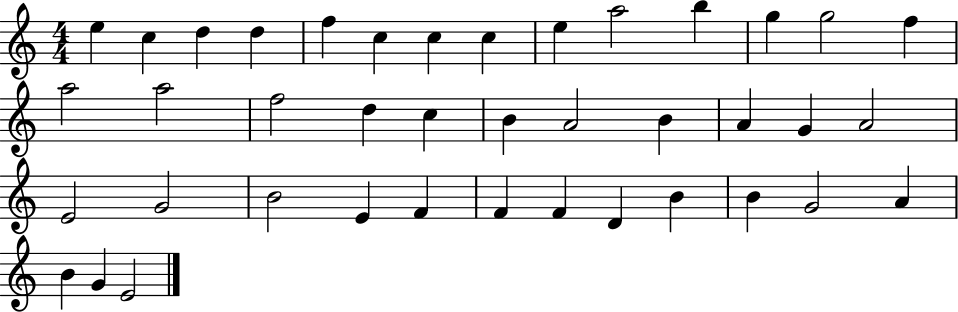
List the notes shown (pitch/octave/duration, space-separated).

E5/q C5/q D5/q D5/q F5/q C5/q C5/q C5/q E5/q A5/h B5/q G5/q G5/h F5/q A5/h A5/h F5/h D5/q C5/q B4/q A4/h B4/q A4/q G4/q A4/h E4/h G4/h B4/h E4/q F4/q F4/q F4/q D4/q B4/q B4/q G4/h A4/q B4/q G4/q E4/h